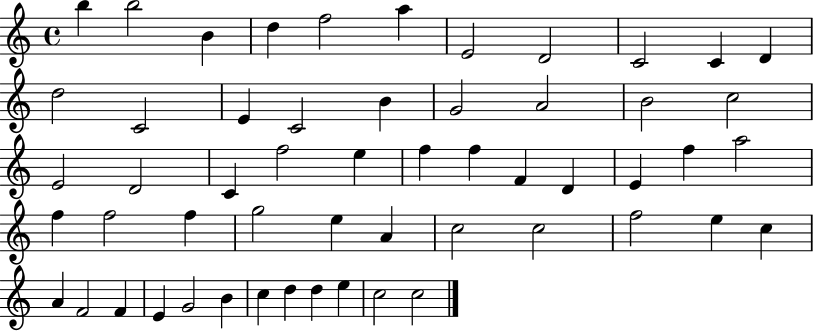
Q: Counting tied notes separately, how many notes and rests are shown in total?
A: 55